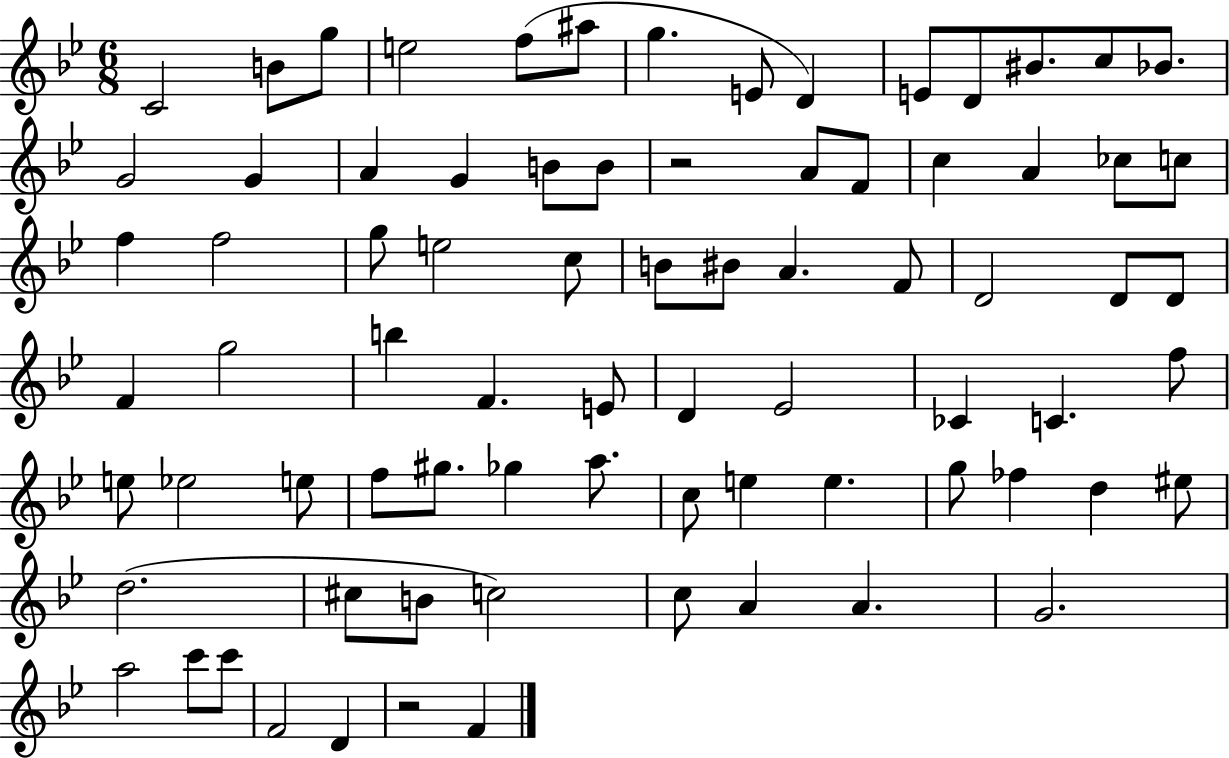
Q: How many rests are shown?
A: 2